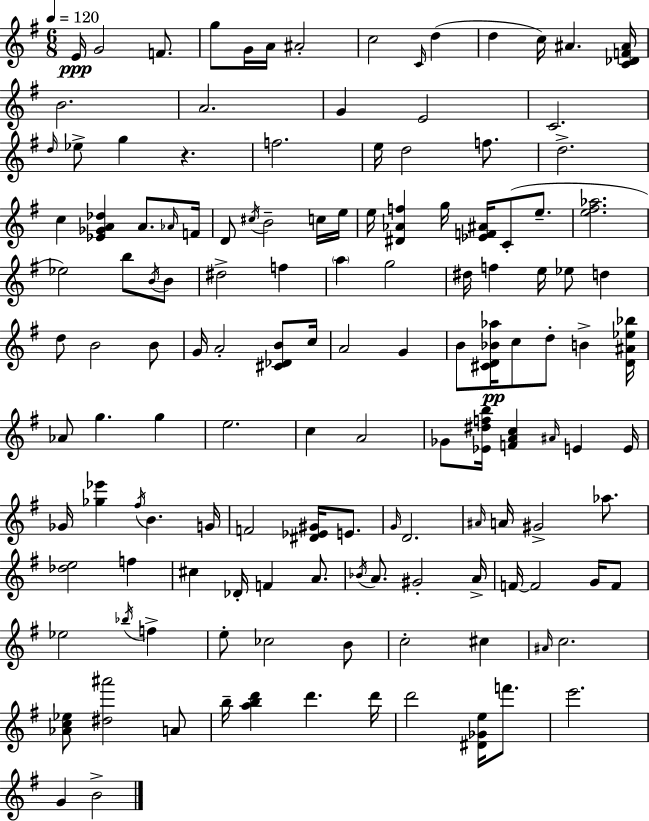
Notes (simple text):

E4/s G4/h F4/e. G5/e G4/s A4/s A#4/h C5/h {C4/s} D5/q D5/q C5/s A#4/q. [C4,Db4,F4,A#4]/s B4/h. A4/h. G4/q E4/h C4/h. {D5/s} Eb5/e G5/q R/q. F5/h. E5/s D5/h F5/e. D5/h. C5/q [Eb4,Gb4,A4,Db5]/q A4/e. {Ab4/s} F4/s D4/e {C#5/s} B4/h C5/s E5/s E5/s [D#4,Ab4,F5]/q G5/s [Eb4,F4,A#4]/s C4/e E5/e. [E5,F#5,Ab5]/h. Eb5/h B5/e {B4/s} B4/e D#5/h F5/q A5/q G5/h D#5/s F5/q E5/s Eb5/e D5/q D5/e B4/h B4/e G4/s A4/h [C#4,Db4,B4]/e C5/s A4/h G4/q B4/e [C#4,D4,Bb4,Ab5]/s C5/e D5/e B4/q [D4,A#4,Eb5,Bb5]/s Ab4/e G5/q. G5/q E5/h. C5/q A4/h Gb4/e [Eb4,D#5,F5,B5]/s [F4,A4,C5]/q {A#4/s} E4/q E4/s Gb4/s [Gb5,Eb6]/q {F#5/s} B4/q. G4/s F4/h [D#4,Eb4,G#4]/s E4/e. {G4/s} D4/h. {A#4/s} A4/s G#4/h Ab5/e. [Db5,E5]/h F5/q C#5/q Db4/s F4/q A4/e. {Bb4/s} A4/e. G#4/h A4/s F4/s F4/h G4/s F4/e Eb5/h {Bb5/s} F5/q E5/e Cb5/h B4/e C5/h C#5/q {A#4/s} C5/h. [Ab4,C5,Eb5]/e [D#5,A#6]/h A4/e B5/s [A5,B5,D6]/q D6/q. D6/s D6/h [D#4,Gb4,E5]/s F6/e. E6/h. G4/q B4/h